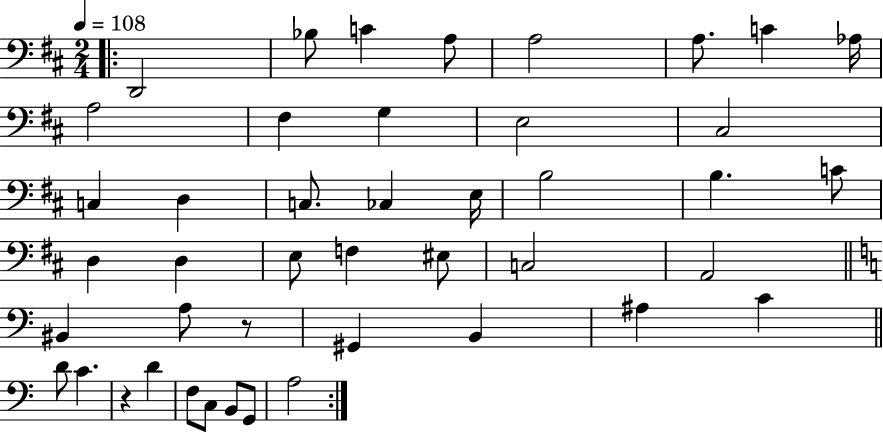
{
  \clef bass
  \numericTimeSignature
  \time 2/4
  \key d \major
  \tempo 4 = 108
  \repeat volta 2 { \bar ".|:" d,2 | bes8 c'4 a8 | a2 | a8. c'4 aes16 | \break a2 | fis4 g4 | e2 | cis2 | \break c4 d4 | c8. ces4 e16 | b2 | b4. c'8 | \break d4 d4 | e8 f4 eis8 | c2 | a,2 | \break \bar "||" \break \key c \major bis,4 a8 r8 | gis,4 b,4 | ais4 c'4 | \bar "||" \break \key a \minor d'8 c'4. | r4 d'4 | f8 c8 b,8 g,8 | a2 | \break }
}